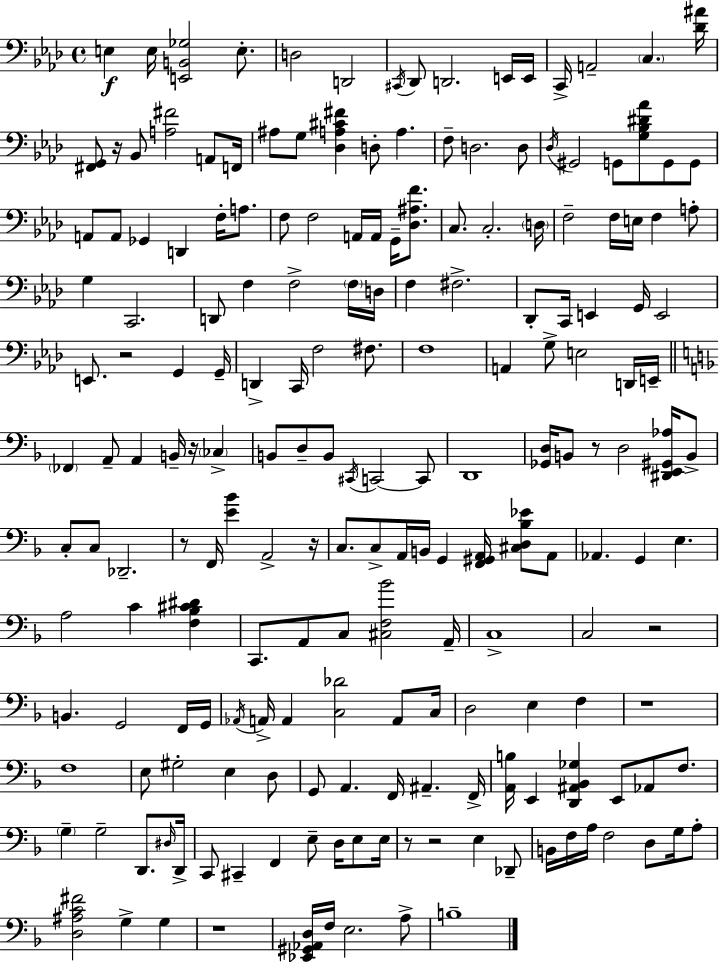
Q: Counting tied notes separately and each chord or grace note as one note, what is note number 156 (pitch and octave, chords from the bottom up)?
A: G3